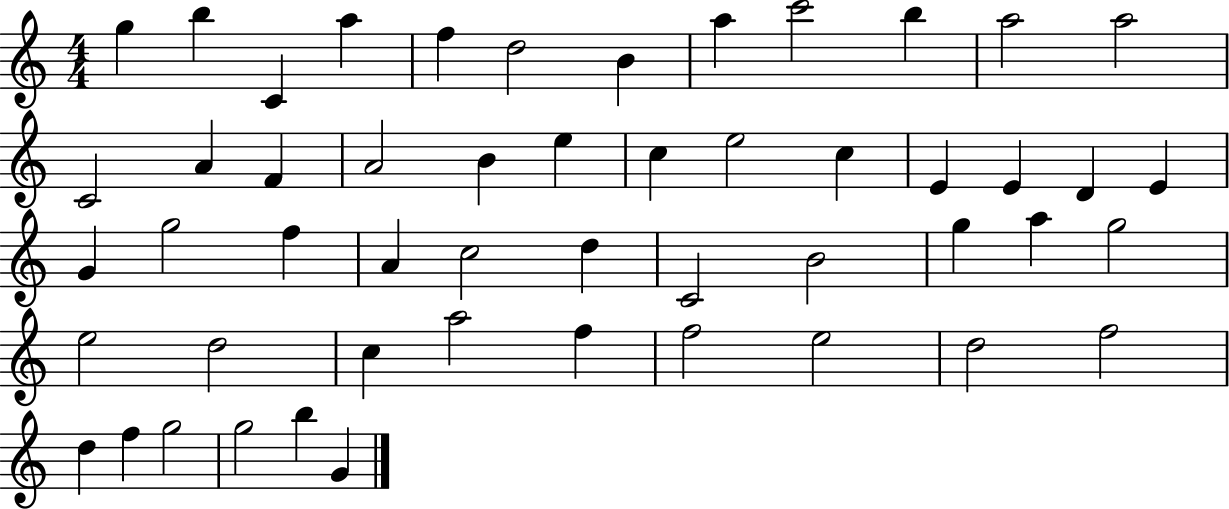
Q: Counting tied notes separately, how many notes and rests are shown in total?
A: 51